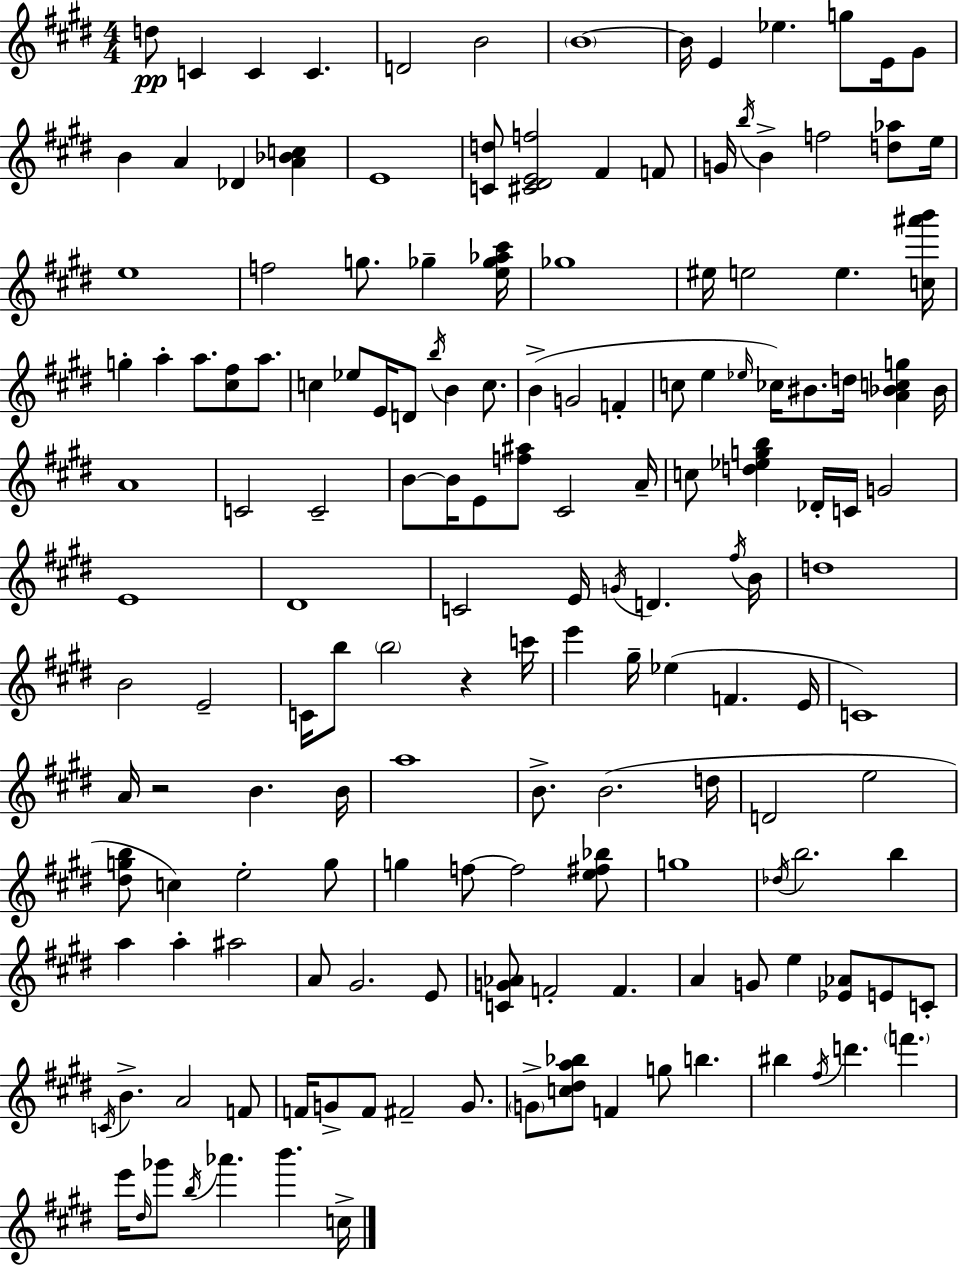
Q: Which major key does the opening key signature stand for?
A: E major